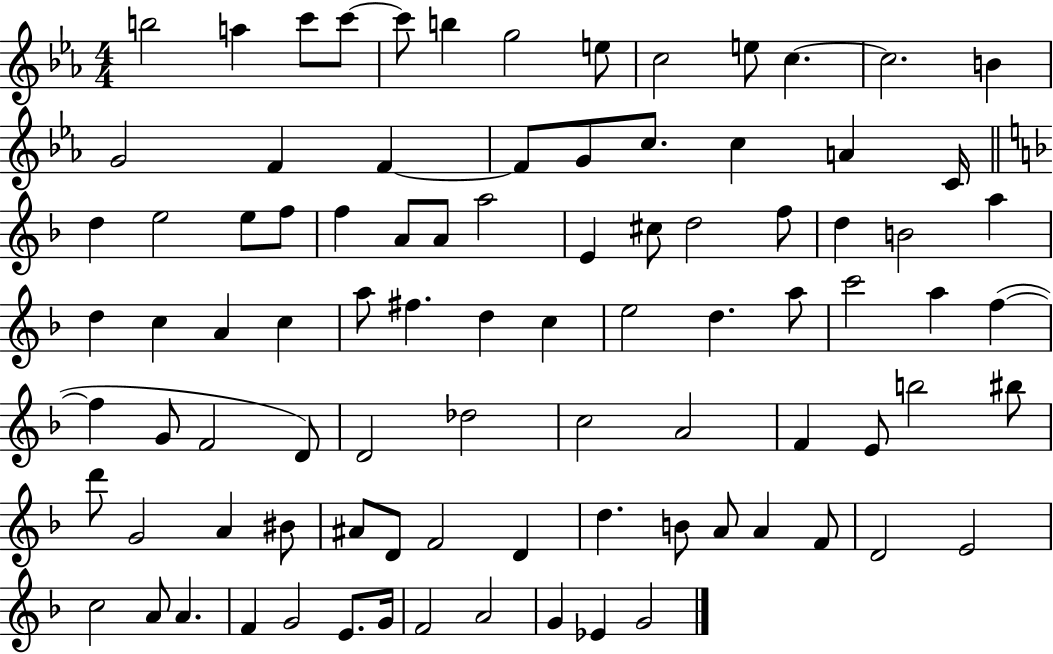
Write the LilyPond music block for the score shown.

{
  \clef treble
  \numericTimeSignature
  \time 4/4
  \key ees \major
  b''2 a''4 c'''8 c'''8~ | c'''8 b''4 g''2 e''8 | c''2 e''8 c''4.~ | c''2. b'4 | \break g'2 f'4 f'4~ | f'8 g'8 c''8. c''4 a'4 c'16 | \bar "||" \break \key d \minor d''4 e''2 e''8 f''8 | f''4 a'8 a'8 a''2 | e'4 cis''8 d''2 f''8 | d''4 b'2 a''4 | \break d''4 c''4 a'4 c''4 | a''8 fis''4. d''4 c''4 | e''2 d''4. a''8 | c'''2 a''4 f''4~( | \break f''4 g'8 f'2 d'8) | d'2 des''2 | c''2 a'2 | f'4 e'8 b''2 bis''8 | \break d'''8 g'2 a'4 bis'8 | ais'8 d'8 f'2 d'4 | d''4. b'8 a'8 a'4 f'8 | d'2 e'2 | \break c''2 a'8 a'4. | f'4 g'2 e'8. g'16 | f'2 a'2 | g'4 ees'4 g'2 | \break \bar "|."
}